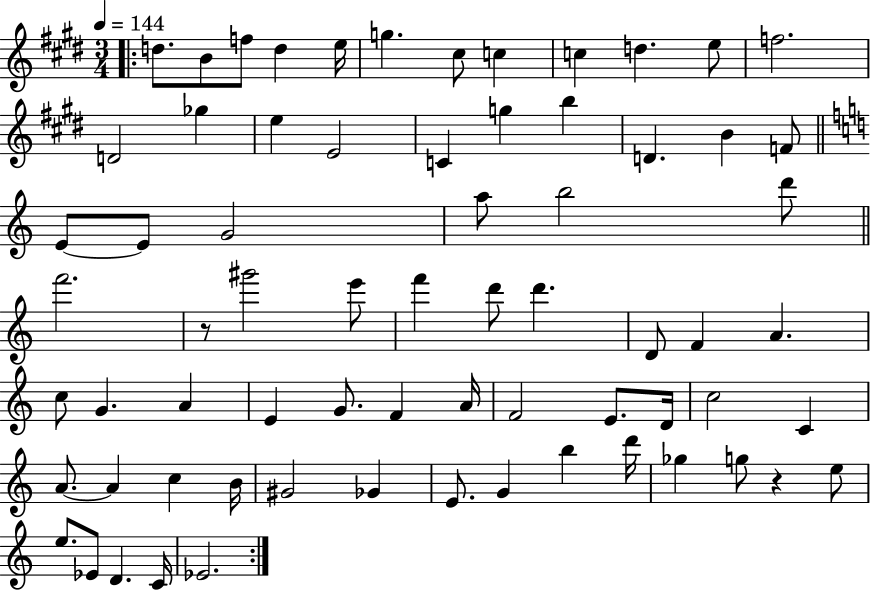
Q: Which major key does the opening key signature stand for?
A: E major